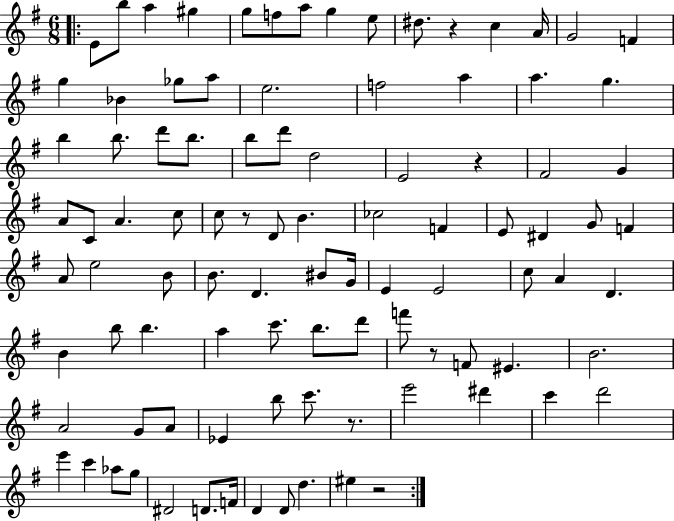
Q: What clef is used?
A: treble